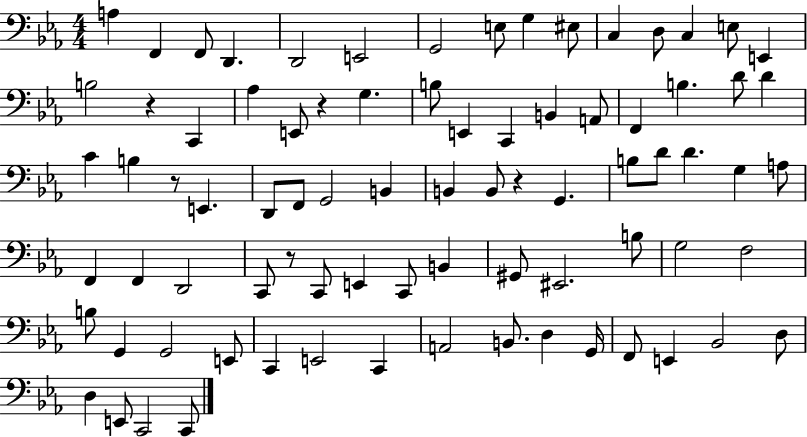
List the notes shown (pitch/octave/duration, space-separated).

A3/q F2/q F2/e D2/q. D2/h E2/h G2/h E3/e G3/q E#3/e C3/q D3/e C3/q E3/e E2/q B3/h R/q C2/q Ab3/q E2/e R/q G3/q. B3/e E2/q C2/q B2/q A2/e F2/q B3/q. D4/e D4/q C4/q B3/q R/e E2/q. D2/e F2/e G2/h B2/q B2/q B2/e R/q G2/q. B3/e D4/e D4/q. G3/q A3/e F2/q F2/q D2/h C2/e R/e C2/e E2/q C2/e B2/q G#2/e E#2/h. B3/e G3/h F3/h B3/e G2/q G2/h E2/e C2/q E2/h C2/q A2/h B2/e. D3/q G2/s F2/e E2/q Bb2/h D3/e D3/q E2/e C2/h C2/e